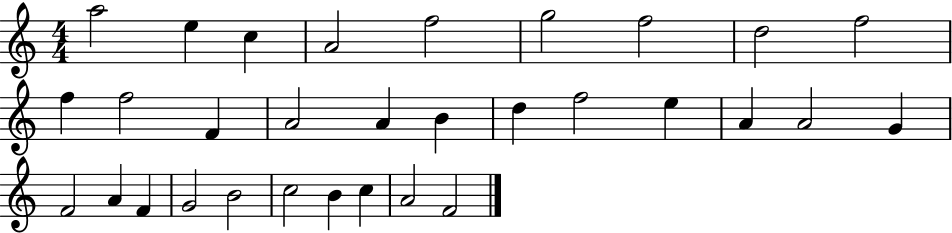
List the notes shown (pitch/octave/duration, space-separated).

A5/h E5/q C5/q A4/h F5/h G5/h F5/h D5/h F5/h F5/q F5/h F4/q A4/h A4/q B4/q D5/q F5/h E5/q A4/q A4/h G4/q F4/h A4/q F4/q G4/h B4/h C5/h B4/q C5/q A4/h F4/h